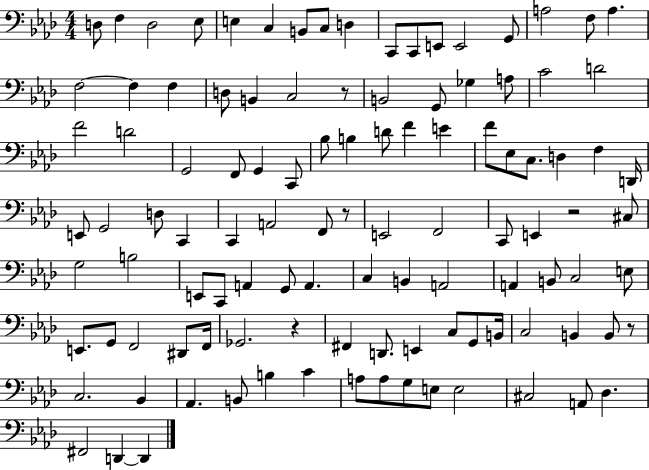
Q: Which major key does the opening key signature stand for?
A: Ab major